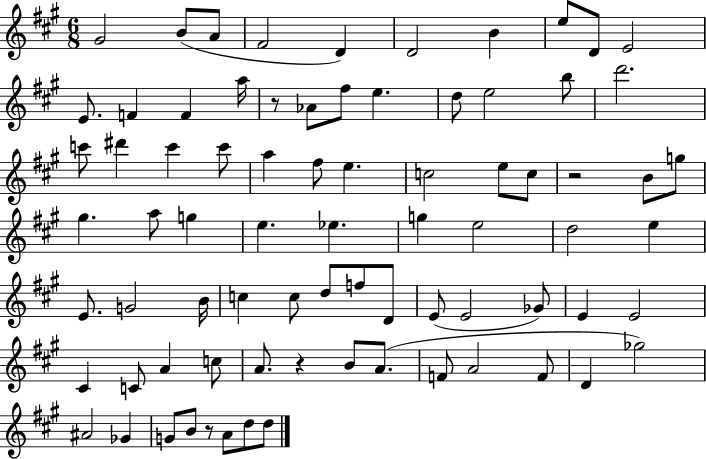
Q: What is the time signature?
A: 6/8